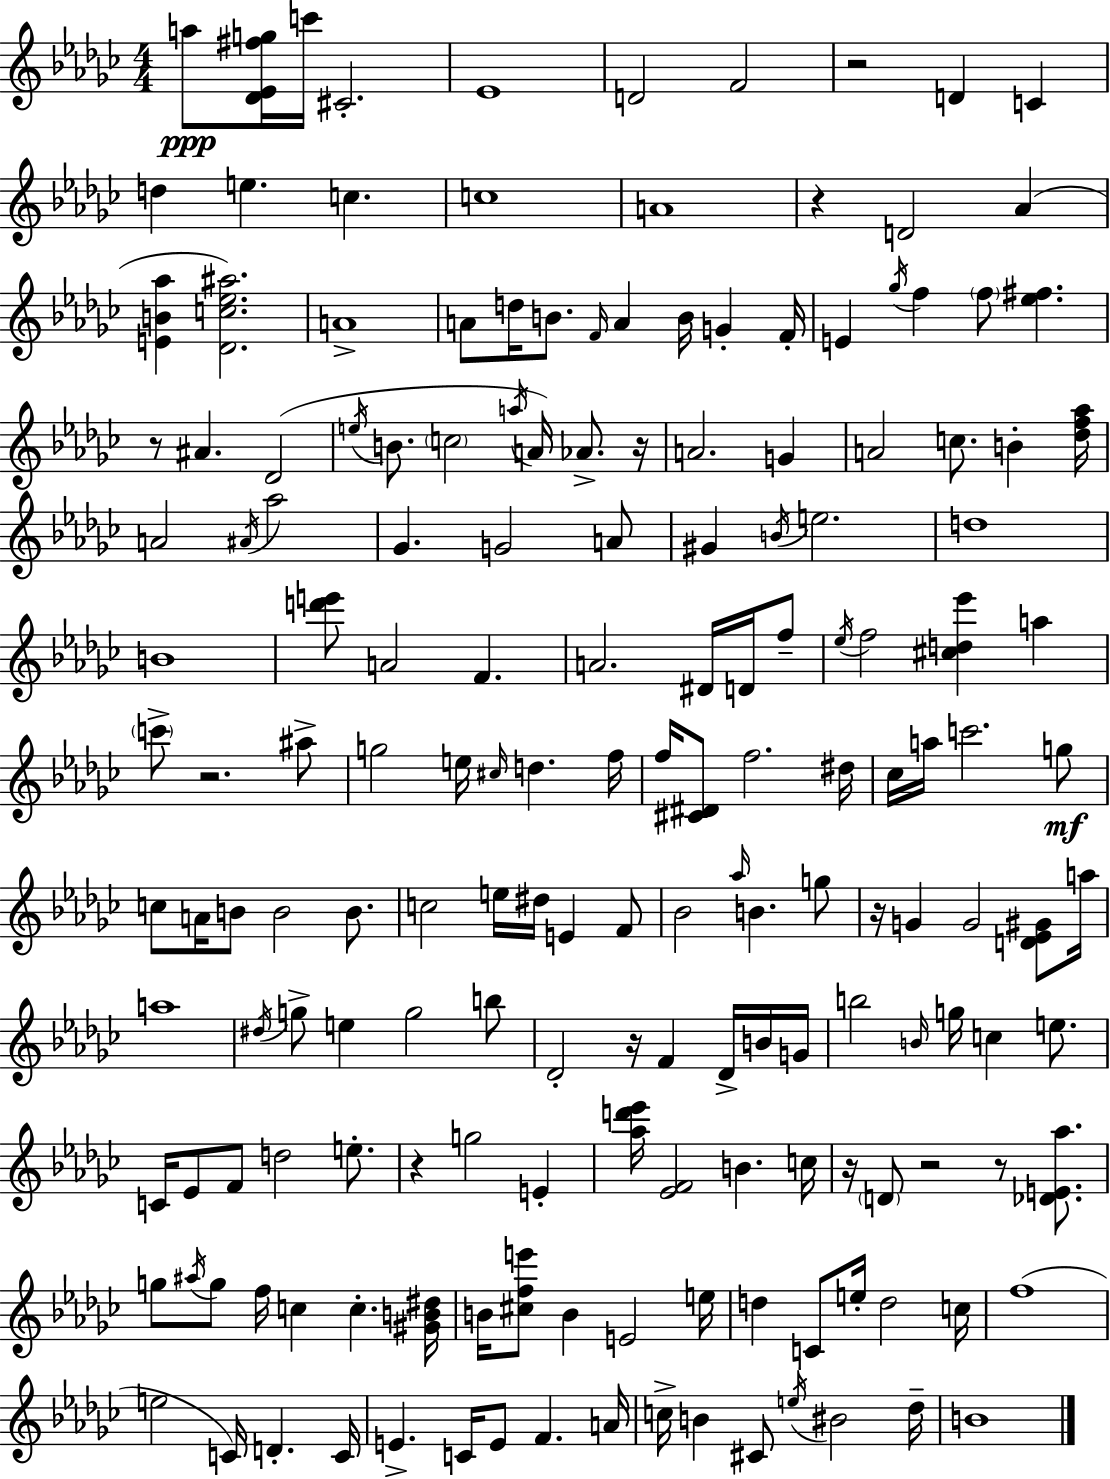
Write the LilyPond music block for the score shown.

{
  \clef treble
  \numericTimeSignature
  \time 4/4
  \key ees \minor
  a''8\ppp <des' ees' fis'' g''>16 c'''16 cis'2.-. | ees'1 | d'2 f'2 | r2 d'4 c'4 | \break d''4 e''4. c''4. | c''1 | a'1 | r4 d'2 aes'4( | \break <e' b' aes''>4 <des' c'' ees'' ais''>2.) | a'1-> | a'8 d''16 b'8. \grace { f'16 } a'4 b'16 g'4-. f'16-. | e'4 \acciaccatura { ges''16 } f''4 \parenthesize f''8 <ees'' fis''>4. | \break r8 ais'4. des'2( | \acciaccatura { e''16 } b'8. \parenthesize c''2 \acciaccatura { a''16 } a'16) aes'8.-> r16 | a'2. g'4 | a'2 c''8. b'4-. <des'' f'' aes''>16 | \break a'2 \acciaccatura { ais'16 } aes''2 | ges'4. g'2 a'8 | gis'4 \acciaccatura { b'16 } e''2. | d''1 | \break b'1 | <d''' e'''>8 a'2 f'4. | a'2. dis'16 d'16 f''8-- | \acciaccatura { ees''16 } f''2 <cis'' d'' ees'''>4 a''4 | \break \parenthesize c'''8-> r2. ais''8-> | g''2 e''16 \grace { cis''16 } d''4. f''16 | f''16 <cis' dis'>8 f''2. dis''16 | ces''16 a''16 c'''2. g''8\mf | \break c''8 a'16 b'8 b'2 b'8. | c''2 e''16 dis''16 e'4 f'8 | bes'2 \grace { aes''16 } b'4. g''8 | r16 g'4 g'2 <d' ees' gis'>8 a''16 | \break a''1 | \acciaccatura { dis''16 } g''8-> e''4 g''2 b''8 | des'2-. r16 f'4 des'16-> b'16 g'16 | b''2 \grace { b'16 } g''16 c''4 e''8. | \break c'16 ees'8 f'8 d''2 e''8.-. | r4 g''2 e'4-. | <aes'' d''' ees'''>16 <ees' f'>2 b'4. c''16 | r16 \parenthesize d'8 r2 r8 <des' e' aes''>8. | \break g''8 \acciaccatura { ais''16 } g''8 f''16 c''4 c''4.-. <gis' b' dis''>16 | b'16 <cis'' f'' e'''>8 b'4 e'2 e''16 | d''4 c'8 e''16-. d''2 c''16 | f''1( | \break e''2 c'16) d'4.-. c'16 | e'4.-> c'16 e'8 f'4. a'16 | c''16-> b'4 cis'8 \acciaccatura { e''16 } bis'2 des''16-- | b'1 | \break \bar "|."
}